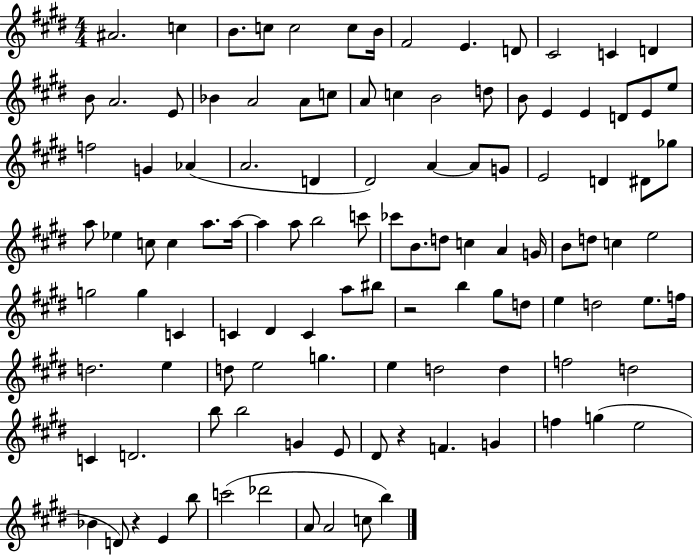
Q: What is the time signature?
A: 4/4